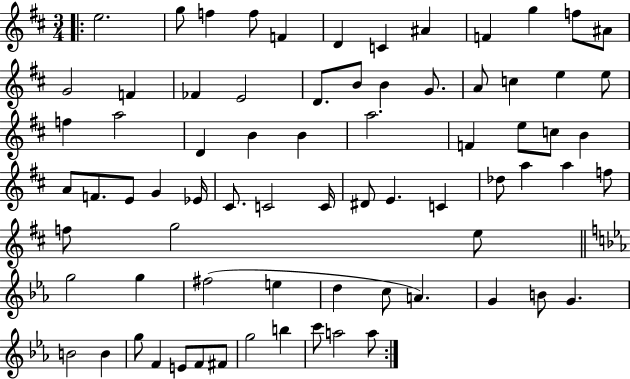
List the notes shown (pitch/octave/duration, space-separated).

E5/h. G5/e F5/q F5/e F4/q D4/q C4/q A#4/q F4/q G5/q F5/e A#4/e G4/h F4/q Fb4/q E4/h D4/e. B4/e B4/q G4/e. A4/e C5/q E5/q E5/e F5/q A5/h D4/q B4/q B4/q A5/h. F4/q E5/e C5/e B4/q A4/e F4/e. E4/e G4/q Eb4/s C#4/e. C4/h C4/s D#4/e E4/q. C4/q Db5/e A5/q A5/q F5/e F5/e G5/h E5/e G5/h G5/q F#5/h E5/q D5/q C5/e A4/q. G4/q B4/e G4/q. B4/h B4/q G5/e F4/q E4/e F4/e F#4/e G5/h B5/q C6/e A5/h A5/e